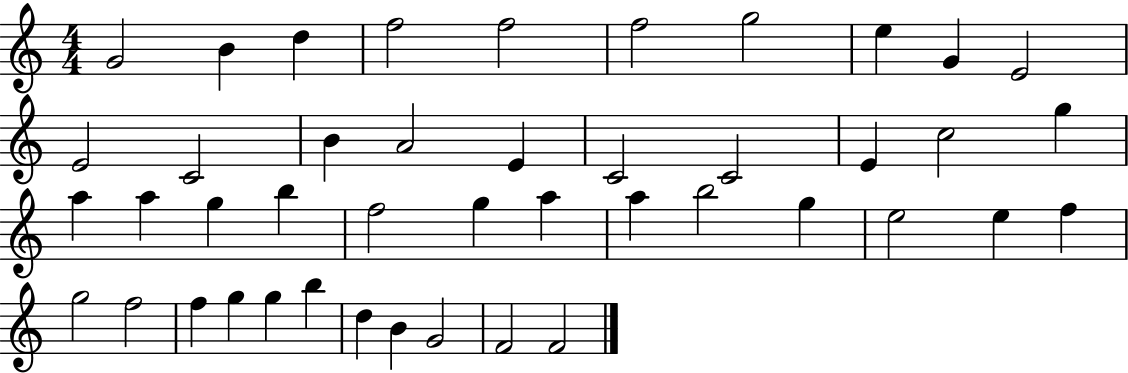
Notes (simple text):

G4/h B4/q D5/q F5/h F5/h F5/h G5/h E5/q G4/q E4/h E4/h C4/h B4/q A4/h E4/q C4/h C4/h E4/q C5/h G5/q A5/q A5/q G5/q B5/q F5/h G5/q A5/q A5/q B5/h G5/q E5/h E5/q F5/q G5/h F5/h F5/q G5/q G5/q B5/q D5/q B4/q G4/h F4/h F4/h